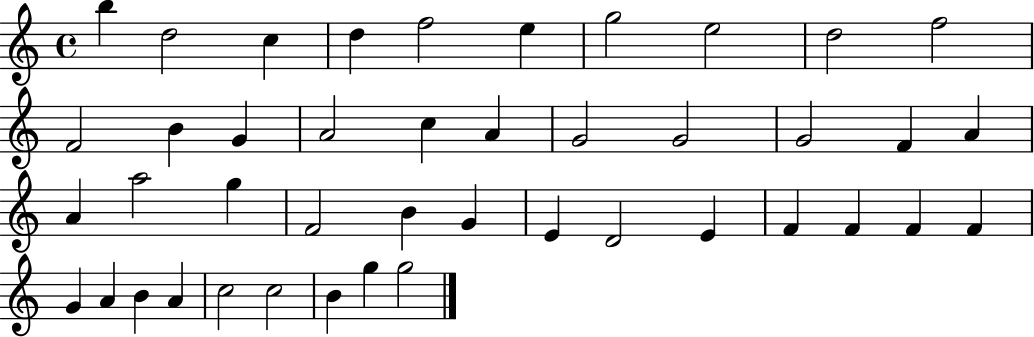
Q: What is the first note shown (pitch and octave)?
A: B5